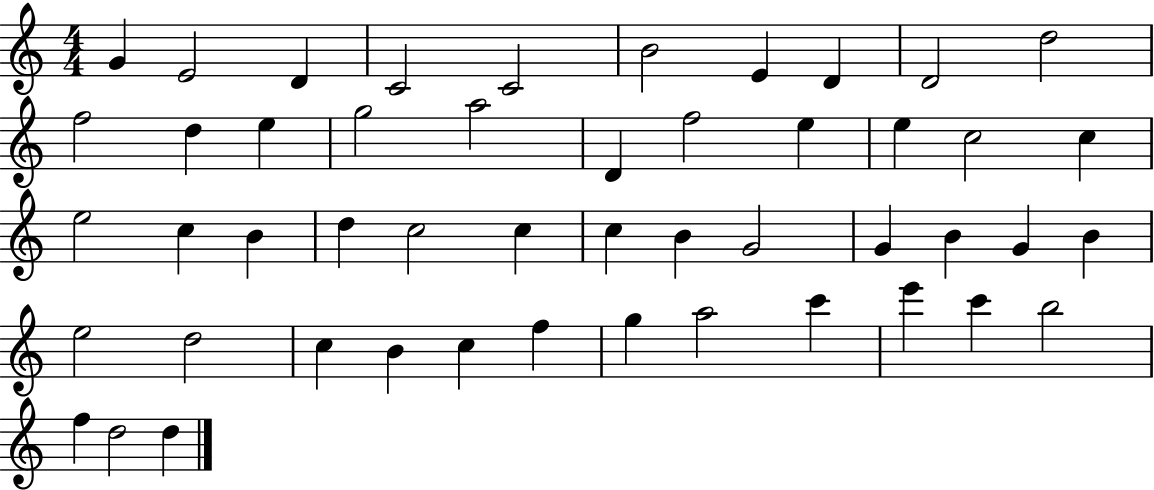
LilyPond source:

{
  \clef treble
  \numericTimeSignature
  \time 4/4
  \key c \major
  g'4 e'2 d'4 | c'2 c'2 | b'2 e'4 d'4 | d'2 d''2 | \break f''2 d''4 e''4 | g''2 a''2 | d'4 f''2 e''4 | e''4 c''2 c''4 | \break e''2 c''4 b'4 | d''4 c''2 c''4 | c''4 b'4 g'2 | g'4 b'4 g'4 b'4 | \break e''2 d''2 | c''4 b'4 c''4 f''4 | g''4 a''2 c'''4 | e'''4 c'''4 b''2 | \break f''4 d''2 d''4 | \bar "|."
}